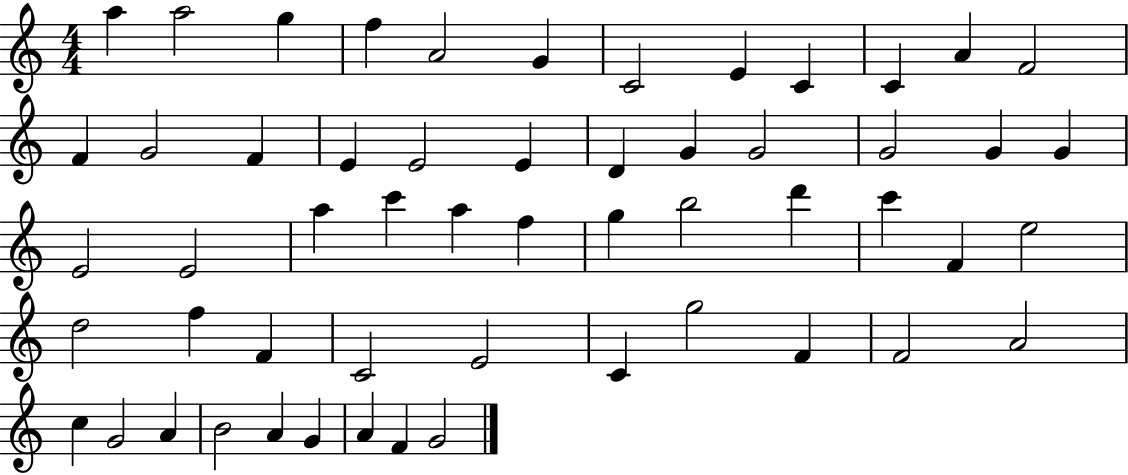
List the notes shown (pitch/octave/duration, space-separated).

A5/q A5/h G5/q F5/q A4/h G4/q C4/h E4/q C4/q C4/q A4/q F4/h F4/q G4/h F4/q E4/q E4/h E4/q D4/q G4/q G4/h G4/h G4/q G4/q E4/h E4/h A5/q C6/q A5/q F5/q G5/q B5/h D6/q C6/q F4/q E5/h D5/h F5/q F4/q C4/h E4/h C4/q G5/h F4/q F4/h A4/h C5/q G4/h A4/q B4/h A4/q G4/q A4/q F4/q G4/h